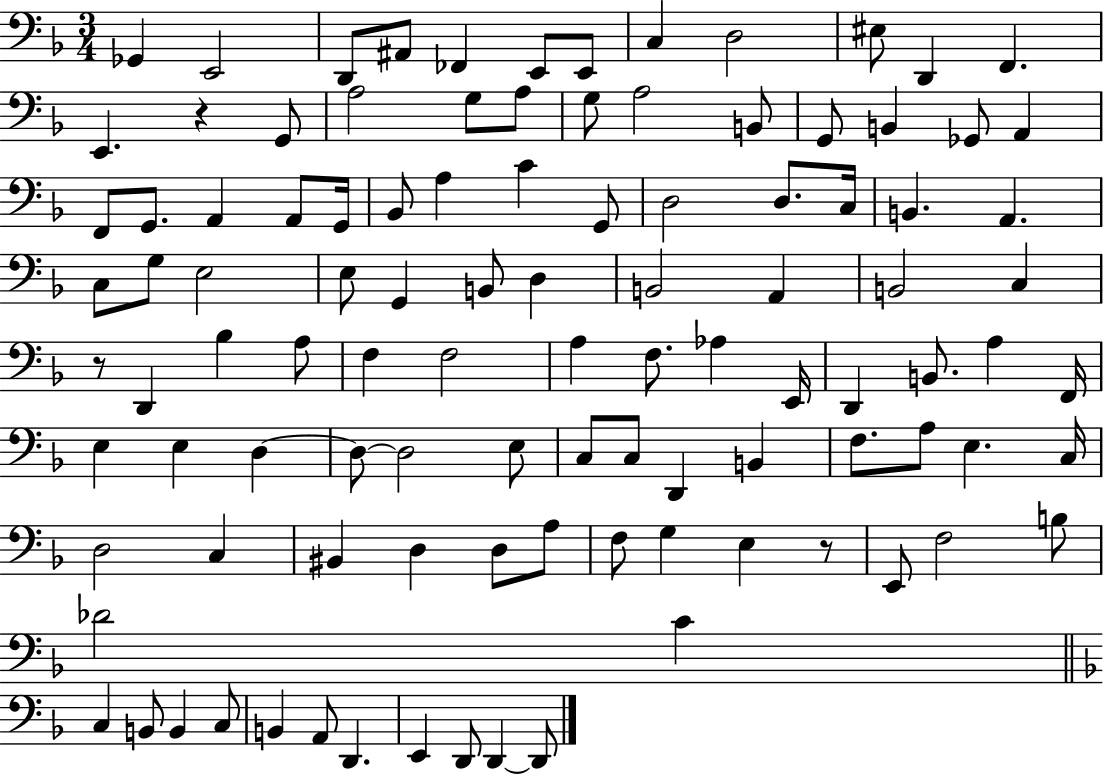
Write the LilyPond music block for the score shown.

{
  \clef bass
  \numericTimeSignature
  \time 3/4
  \key f \major
  ges,4 e,2 | d,8 ais,8 fes,4 e,8 e,8 | c4 d2 | eis8 d,4 f,4. | \break e,4. r4 g,8 | a2 g8 a8 | g8 a2 b,8 | g,8 b,4 ges,8 a,4 | \break f,8 g,8. a,4 a,8 g,16 | bes,8 a4 c'4 g,8 | d2 d8. c16 | b,4. a,4. | \break c8 g8 e2 | e8 g,4 b,8 d4 | b,2 a,4 | b,2 c4 | \break r8 d,4 bes4 a8 | f4 f2 | a4 f8. aes4 e,16 | d,4 b,8. a4 f,16 | \break e4 e4 d4~ | d8~ d2 e8 | c8 c8 d,4 b,4 | f8. a8 e4. c16 | \break d2 c4 | bis,4 d4 d8 a8 | f8 g4 e4 r8 | e,8 f2 b8 | \break des'2 c'4 | \bar "||" \break \key d \minor c4 b,8 b,4 c8 | b,4 a,8 d,4. | e,4 d,8 d,4~ d,8 | \bar "|."
}